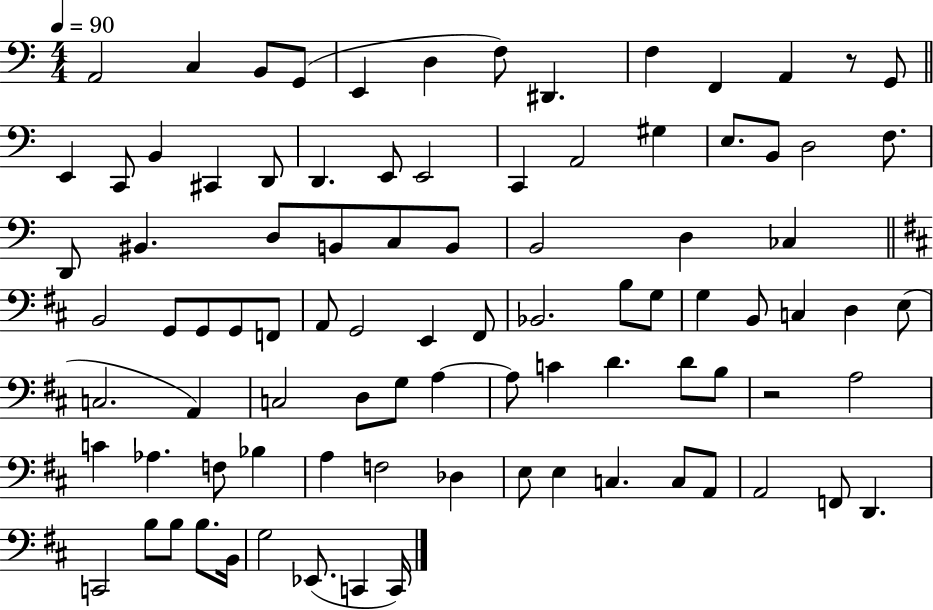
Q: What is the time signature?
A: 4/4